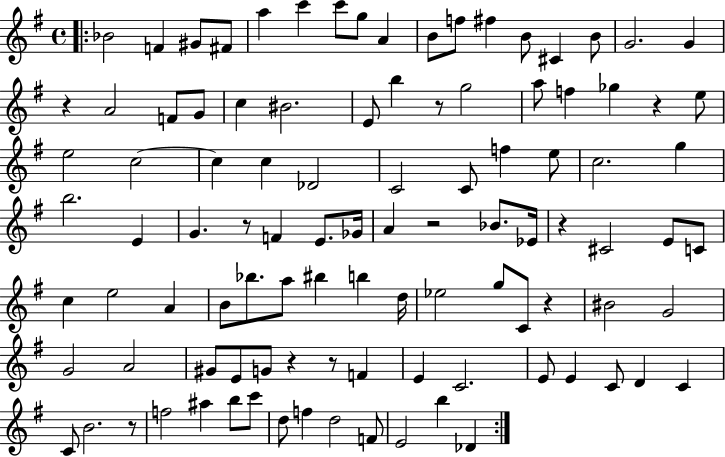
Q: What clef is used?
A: treble